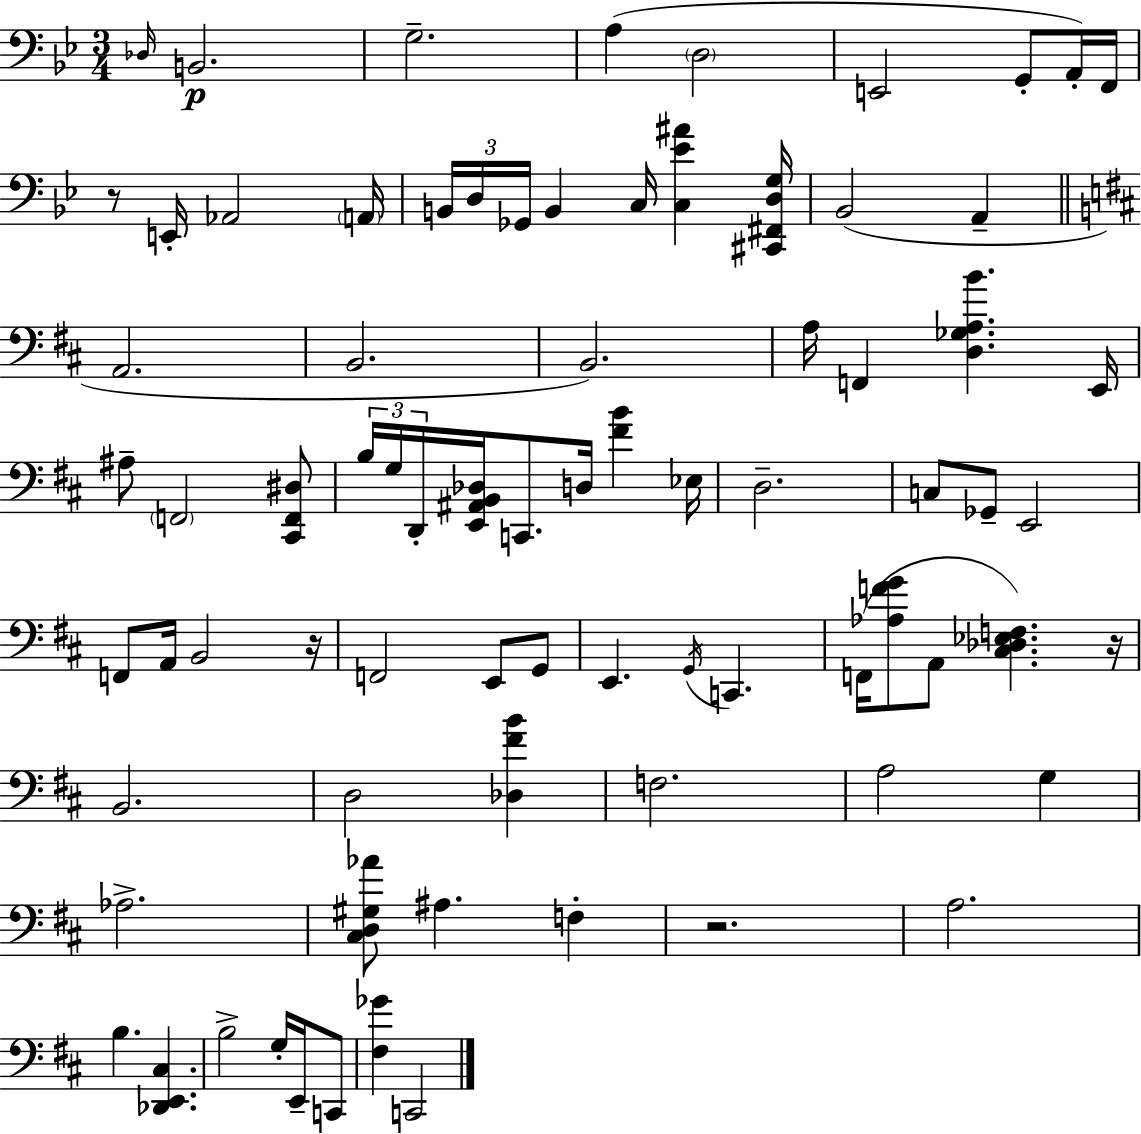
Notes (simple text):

{Db3/s} B2/h. G3/h. A3/q D3/h E2/h G2/e A2/s F2/s R/e E2/s Ab2/h A2/s 3(B2/s D3/s Gb2/s) B2/q C3/s [C3,Eb4,A#4]/q [C#2,F#2,D3,G3]/s Bb2/h A2/q A2/h. B2/h. B2/h. A3/s F2/q [D3,Gb3,A3,B4]/q. E2/s A#3/e F2/h [C#2,F2,D#3]/e 3(B3/s G3/s D2/s) [E2,A#2,B2,Db3]/s C2/e. D3/s [F#4,B4]/q Eb3/s D3/h. C3/e Gb2/e E2/h F2/e A2/s B2/h R/s F2/h E2/e G2/e E2/q. {G2/s} C2/q. F2/s [Ab3,F4,G4]/e A2/e [C#3,Db3,Eb3,F3]/q. R/s B2/h. D3/h [Db3,F#4,B4]/q F3/h. A3/h G3/q Ab3/h. [C#3,D3,G#3,Ab4]/e A#3/q. F3/q R/h. A3/h. B3/q. [Db2,E2,C#3]/q. B3/h G3/s E2/s C2/e [F#3,Gb4]/q C2/h